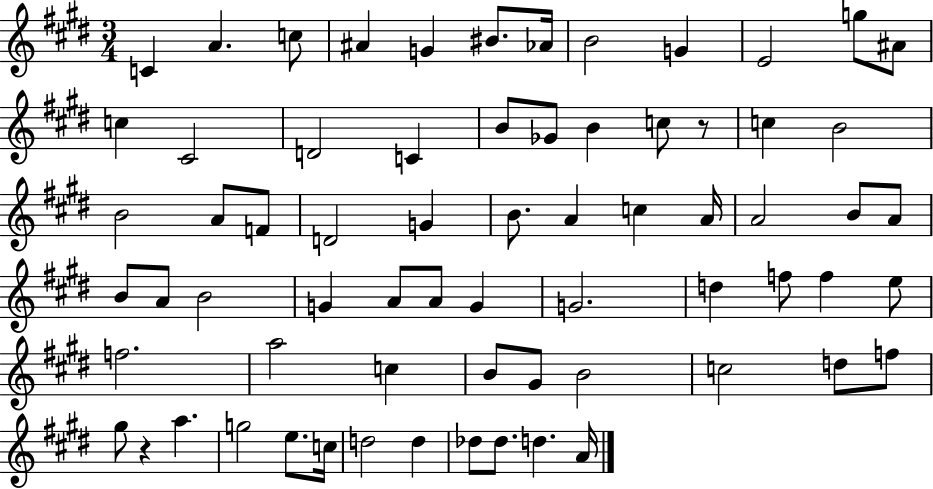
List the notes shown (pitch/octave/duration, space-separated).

C4/q A4/q. C5/e A#4/q G4/q B#4/e. Ab4/s B4/h G4/q E4/h G5/e A#4/e C5/q C#4/h D4/h C4/q B4/e Gb4/e B4/q C5/e R/e C5/q B4/h B4/h A4/e F4/e D4/h G4/q B4/e. A4/q C5/q A4/s A4/h B4/e A4/e B4/e A4/e B4/h G4/q A4/e A4/e G4/q G4/h. D5/q F5/e F5/q E5/e F5/h. A5/h C5/q B4/e G#4/e B4/h C5/h D5/e F5/e G#5/e R/q A5/q. G5/h E5/e. C5/s D5/h D5/q Db5/e Db5/e. D5/q. A4/s